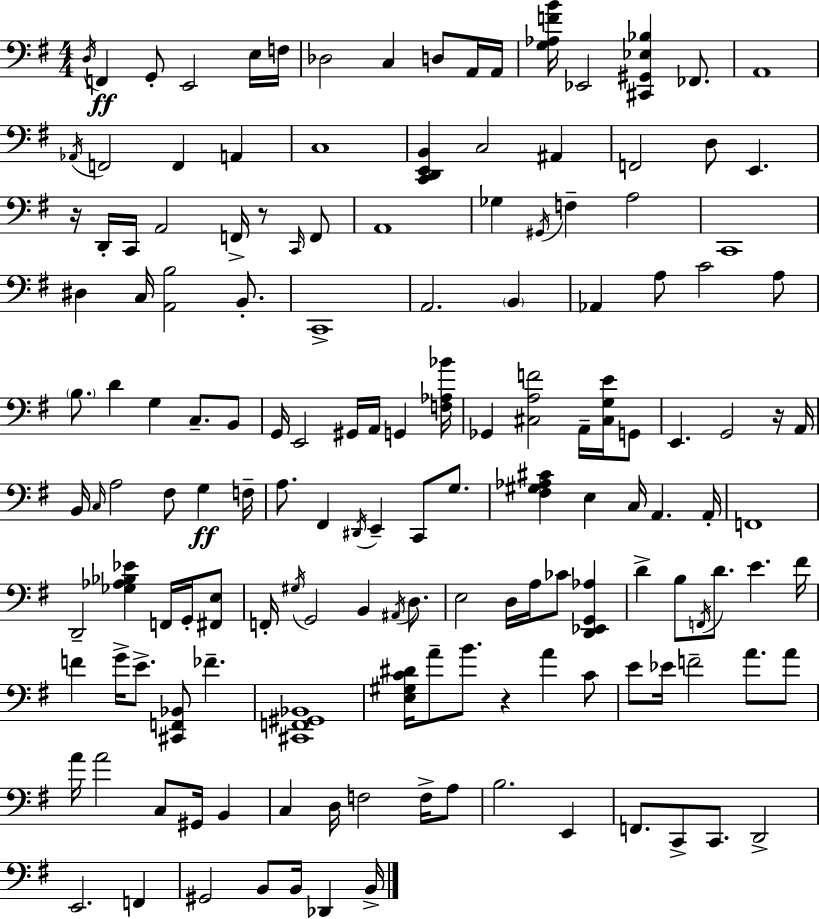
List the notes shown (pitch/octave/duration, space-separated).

{D3/s} F2/q G2/e E2/h E3/s F3/s Db3/h C3/q D3/e A2/s A2/s [G3,Ab3,F4,B4]/s Eb2/h [C#2,G#2,Eb3,Bb3]/q Fb2/e. A2/w {Ab2/s} F2/h F2/q A2/q C3/w [C2,D2,E2,B2]/q C3/h A#2/q F2/h D3/e E2/q. R/s D2/s C2/s A2/h F2/s R/e {C2/s} F2/e A2/w Gb3/q {G#2/s} F3/q A3/h C2/w D#3/q C3/s [A2,B3]/h B2/e. C2/w A2/h. B2/q Ab2/q A3/e C4/h A3/e B3/e. D4/q G3/q C3/e. B2/e G2/s E2/h G#2/s A2/s G2/q [F3,Ab3,Bb4]/s Gb2/q [C#3,A3,F4]/h A2/s [C#3,G3,E4]/s G2/e E2/q. G2/h R/s A2/s B2/s {C3/s} A3/h F#3/e G3/q F3/s A3/e. F#2/q {D#2/s} E2/q C2/e G3/e. [F#3,G#3,Ab3,C#4]/q E3/q C3/s A2/q. A2/s F2/w D2/h [Gb3,Ab3,Bb3,Eb4]/q F2/s G2/s [F#2,E3]/e F2/s {G#3/s} G2/h B2/q {A#2/s} D3/e. E3/h D3/s A3/s Cb4/e [D2,Eb2,G2,Ab3]/q D4/q B3/e {F2/s} D4/e. E4/q. F#4/s F4/q G4/s E4/e. [C#2,F2,Bb2]/e Fb4/q. [C#2,F2,G#2,Bb2]/w [E3,G#3,C4,D#4]/s A4/e B4/e. R/q A4/q C4/e E4/e Eb4/s F4/h A4/e. A4/e A4/s A4/h C3/e G#2/s B2/q C3/q D3/s F3/h F3/s A3/e B3/h. E2/q F2/e. C2/e C2/e. D2/h E2/h. F2/q G#2/h B2/e B2/s Db2/q B2/s